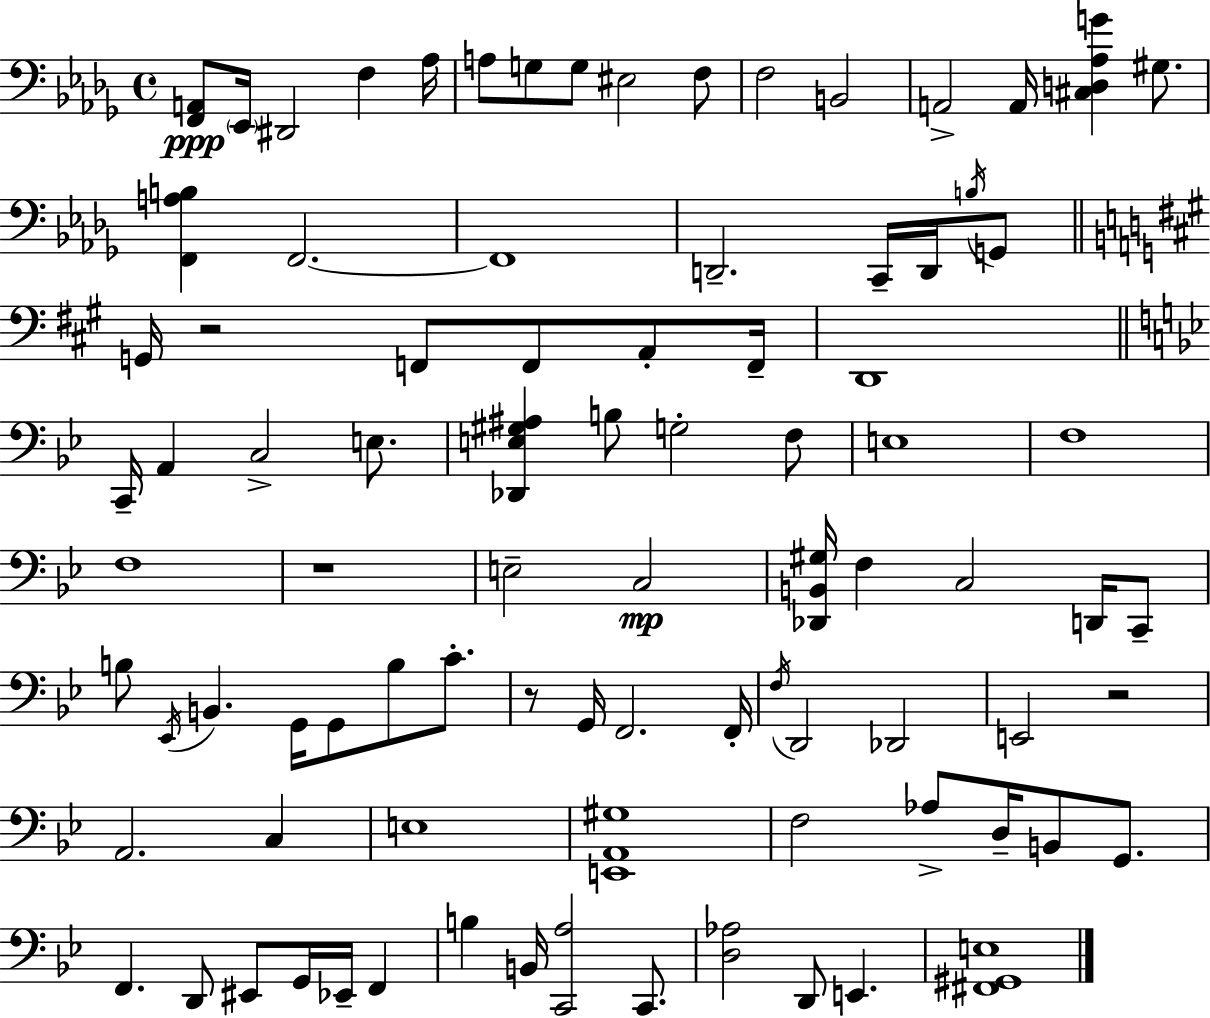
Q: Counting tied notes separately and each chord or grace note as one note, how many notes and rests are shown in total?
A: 89